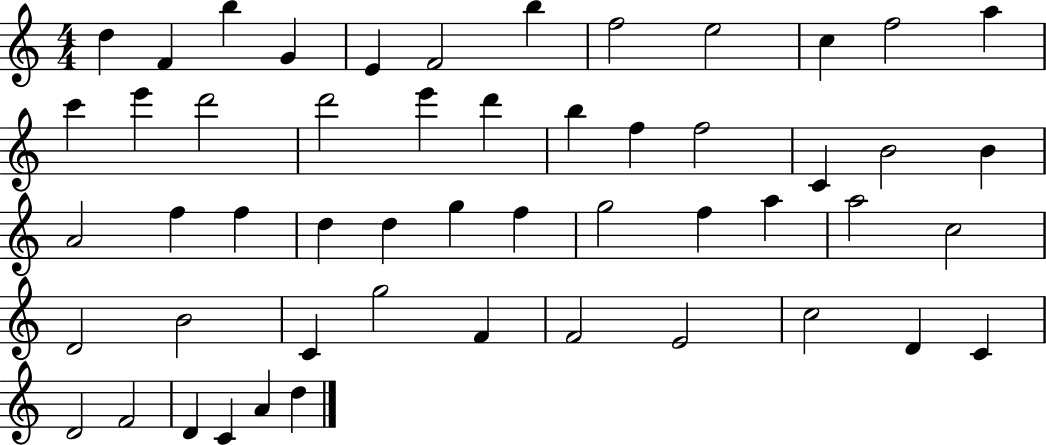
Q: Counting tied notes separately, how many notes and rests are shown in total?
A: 52